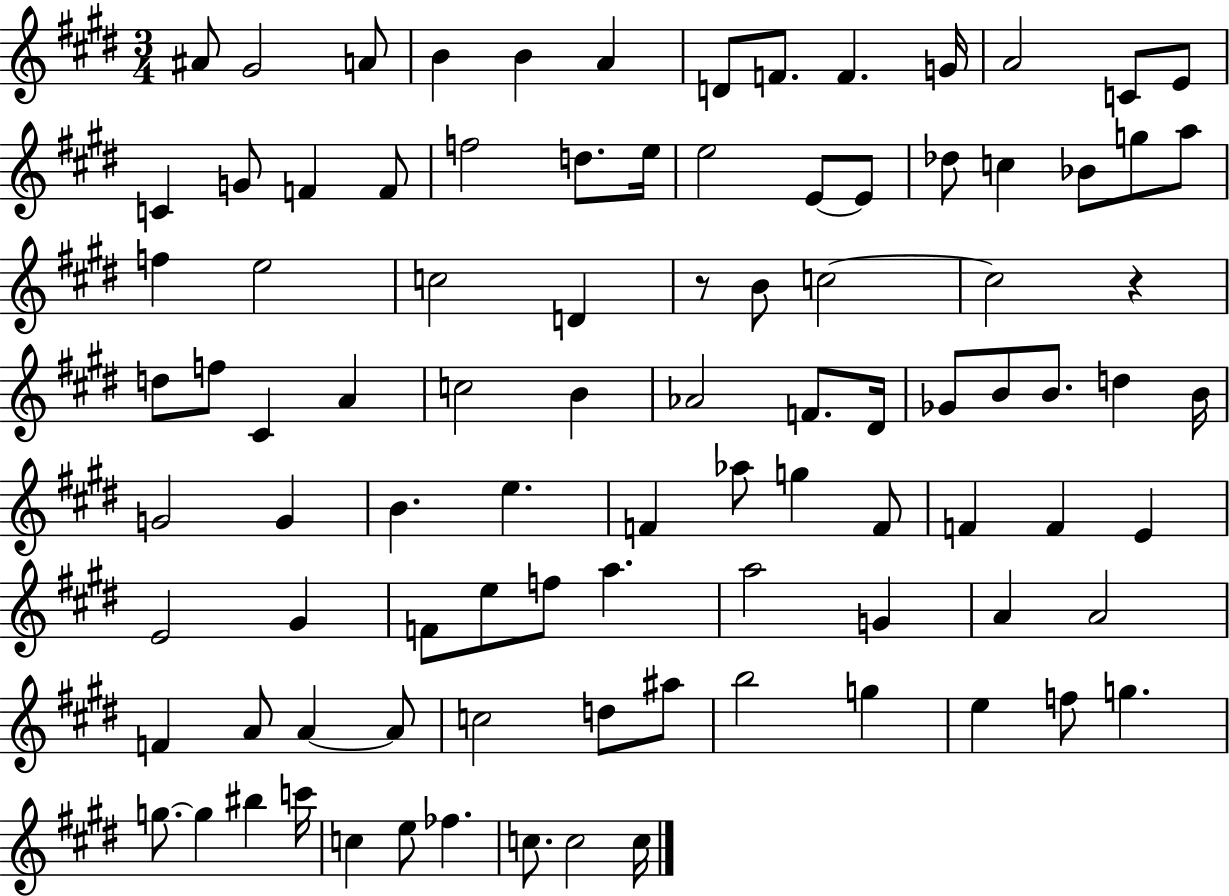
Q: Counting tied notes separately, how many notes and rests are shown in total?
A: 94